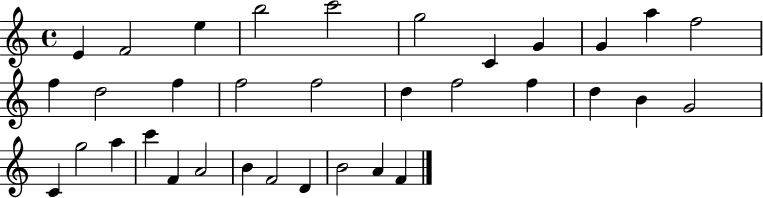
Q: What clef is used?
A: treble